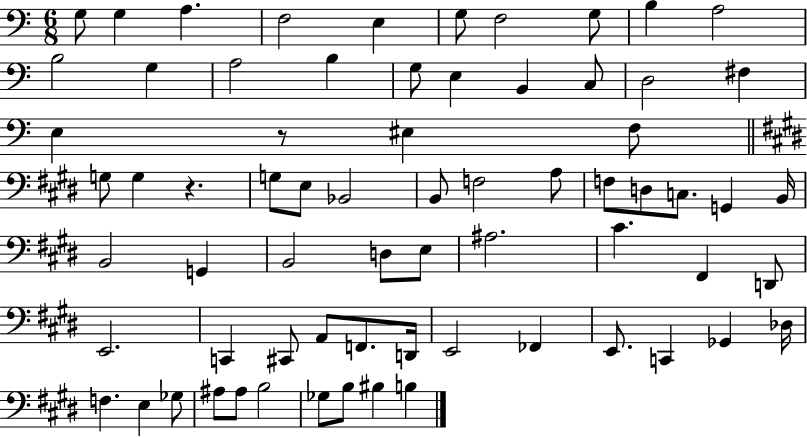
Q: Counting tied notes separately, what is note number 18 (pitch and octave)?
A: C3